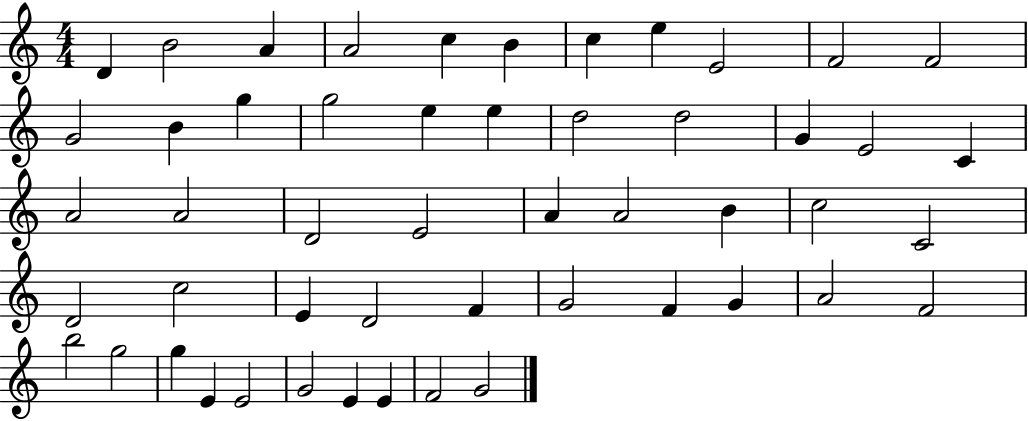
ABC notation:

X:1
T:
M:4/4
L:1/8
K:C
D2 B4 A2 | A4 c2 B2 | c2 e2 E4 | F4 F4 |
G4 B2 g2 | g4 e2 e2 | d4 d4 | G2 E4 C2 |
A4 A4 | D4 E4 | A2 A4 B2 | c4 C4 |
D4 c4 | E2 D4 F2 | G4 F2 G2 | A4 F4 |
b4 g4 | g2 E2 E4 | G4 E2 E2 | F4 G4 |]